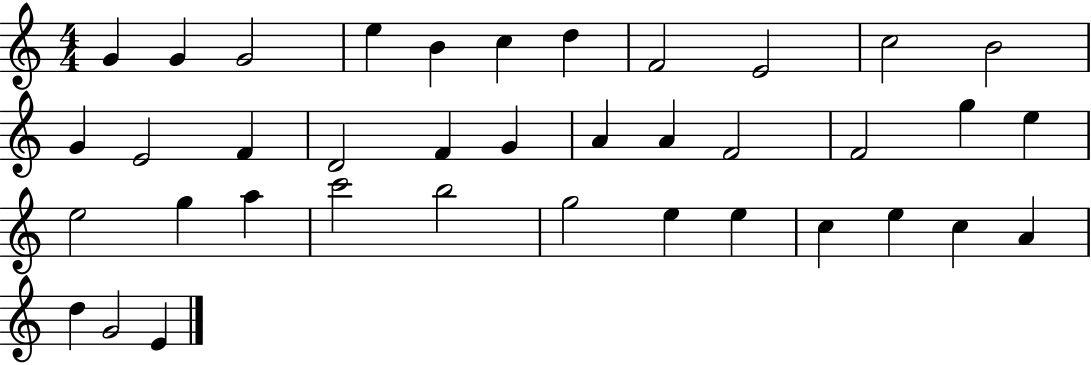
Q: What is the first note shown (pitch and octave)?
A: G4